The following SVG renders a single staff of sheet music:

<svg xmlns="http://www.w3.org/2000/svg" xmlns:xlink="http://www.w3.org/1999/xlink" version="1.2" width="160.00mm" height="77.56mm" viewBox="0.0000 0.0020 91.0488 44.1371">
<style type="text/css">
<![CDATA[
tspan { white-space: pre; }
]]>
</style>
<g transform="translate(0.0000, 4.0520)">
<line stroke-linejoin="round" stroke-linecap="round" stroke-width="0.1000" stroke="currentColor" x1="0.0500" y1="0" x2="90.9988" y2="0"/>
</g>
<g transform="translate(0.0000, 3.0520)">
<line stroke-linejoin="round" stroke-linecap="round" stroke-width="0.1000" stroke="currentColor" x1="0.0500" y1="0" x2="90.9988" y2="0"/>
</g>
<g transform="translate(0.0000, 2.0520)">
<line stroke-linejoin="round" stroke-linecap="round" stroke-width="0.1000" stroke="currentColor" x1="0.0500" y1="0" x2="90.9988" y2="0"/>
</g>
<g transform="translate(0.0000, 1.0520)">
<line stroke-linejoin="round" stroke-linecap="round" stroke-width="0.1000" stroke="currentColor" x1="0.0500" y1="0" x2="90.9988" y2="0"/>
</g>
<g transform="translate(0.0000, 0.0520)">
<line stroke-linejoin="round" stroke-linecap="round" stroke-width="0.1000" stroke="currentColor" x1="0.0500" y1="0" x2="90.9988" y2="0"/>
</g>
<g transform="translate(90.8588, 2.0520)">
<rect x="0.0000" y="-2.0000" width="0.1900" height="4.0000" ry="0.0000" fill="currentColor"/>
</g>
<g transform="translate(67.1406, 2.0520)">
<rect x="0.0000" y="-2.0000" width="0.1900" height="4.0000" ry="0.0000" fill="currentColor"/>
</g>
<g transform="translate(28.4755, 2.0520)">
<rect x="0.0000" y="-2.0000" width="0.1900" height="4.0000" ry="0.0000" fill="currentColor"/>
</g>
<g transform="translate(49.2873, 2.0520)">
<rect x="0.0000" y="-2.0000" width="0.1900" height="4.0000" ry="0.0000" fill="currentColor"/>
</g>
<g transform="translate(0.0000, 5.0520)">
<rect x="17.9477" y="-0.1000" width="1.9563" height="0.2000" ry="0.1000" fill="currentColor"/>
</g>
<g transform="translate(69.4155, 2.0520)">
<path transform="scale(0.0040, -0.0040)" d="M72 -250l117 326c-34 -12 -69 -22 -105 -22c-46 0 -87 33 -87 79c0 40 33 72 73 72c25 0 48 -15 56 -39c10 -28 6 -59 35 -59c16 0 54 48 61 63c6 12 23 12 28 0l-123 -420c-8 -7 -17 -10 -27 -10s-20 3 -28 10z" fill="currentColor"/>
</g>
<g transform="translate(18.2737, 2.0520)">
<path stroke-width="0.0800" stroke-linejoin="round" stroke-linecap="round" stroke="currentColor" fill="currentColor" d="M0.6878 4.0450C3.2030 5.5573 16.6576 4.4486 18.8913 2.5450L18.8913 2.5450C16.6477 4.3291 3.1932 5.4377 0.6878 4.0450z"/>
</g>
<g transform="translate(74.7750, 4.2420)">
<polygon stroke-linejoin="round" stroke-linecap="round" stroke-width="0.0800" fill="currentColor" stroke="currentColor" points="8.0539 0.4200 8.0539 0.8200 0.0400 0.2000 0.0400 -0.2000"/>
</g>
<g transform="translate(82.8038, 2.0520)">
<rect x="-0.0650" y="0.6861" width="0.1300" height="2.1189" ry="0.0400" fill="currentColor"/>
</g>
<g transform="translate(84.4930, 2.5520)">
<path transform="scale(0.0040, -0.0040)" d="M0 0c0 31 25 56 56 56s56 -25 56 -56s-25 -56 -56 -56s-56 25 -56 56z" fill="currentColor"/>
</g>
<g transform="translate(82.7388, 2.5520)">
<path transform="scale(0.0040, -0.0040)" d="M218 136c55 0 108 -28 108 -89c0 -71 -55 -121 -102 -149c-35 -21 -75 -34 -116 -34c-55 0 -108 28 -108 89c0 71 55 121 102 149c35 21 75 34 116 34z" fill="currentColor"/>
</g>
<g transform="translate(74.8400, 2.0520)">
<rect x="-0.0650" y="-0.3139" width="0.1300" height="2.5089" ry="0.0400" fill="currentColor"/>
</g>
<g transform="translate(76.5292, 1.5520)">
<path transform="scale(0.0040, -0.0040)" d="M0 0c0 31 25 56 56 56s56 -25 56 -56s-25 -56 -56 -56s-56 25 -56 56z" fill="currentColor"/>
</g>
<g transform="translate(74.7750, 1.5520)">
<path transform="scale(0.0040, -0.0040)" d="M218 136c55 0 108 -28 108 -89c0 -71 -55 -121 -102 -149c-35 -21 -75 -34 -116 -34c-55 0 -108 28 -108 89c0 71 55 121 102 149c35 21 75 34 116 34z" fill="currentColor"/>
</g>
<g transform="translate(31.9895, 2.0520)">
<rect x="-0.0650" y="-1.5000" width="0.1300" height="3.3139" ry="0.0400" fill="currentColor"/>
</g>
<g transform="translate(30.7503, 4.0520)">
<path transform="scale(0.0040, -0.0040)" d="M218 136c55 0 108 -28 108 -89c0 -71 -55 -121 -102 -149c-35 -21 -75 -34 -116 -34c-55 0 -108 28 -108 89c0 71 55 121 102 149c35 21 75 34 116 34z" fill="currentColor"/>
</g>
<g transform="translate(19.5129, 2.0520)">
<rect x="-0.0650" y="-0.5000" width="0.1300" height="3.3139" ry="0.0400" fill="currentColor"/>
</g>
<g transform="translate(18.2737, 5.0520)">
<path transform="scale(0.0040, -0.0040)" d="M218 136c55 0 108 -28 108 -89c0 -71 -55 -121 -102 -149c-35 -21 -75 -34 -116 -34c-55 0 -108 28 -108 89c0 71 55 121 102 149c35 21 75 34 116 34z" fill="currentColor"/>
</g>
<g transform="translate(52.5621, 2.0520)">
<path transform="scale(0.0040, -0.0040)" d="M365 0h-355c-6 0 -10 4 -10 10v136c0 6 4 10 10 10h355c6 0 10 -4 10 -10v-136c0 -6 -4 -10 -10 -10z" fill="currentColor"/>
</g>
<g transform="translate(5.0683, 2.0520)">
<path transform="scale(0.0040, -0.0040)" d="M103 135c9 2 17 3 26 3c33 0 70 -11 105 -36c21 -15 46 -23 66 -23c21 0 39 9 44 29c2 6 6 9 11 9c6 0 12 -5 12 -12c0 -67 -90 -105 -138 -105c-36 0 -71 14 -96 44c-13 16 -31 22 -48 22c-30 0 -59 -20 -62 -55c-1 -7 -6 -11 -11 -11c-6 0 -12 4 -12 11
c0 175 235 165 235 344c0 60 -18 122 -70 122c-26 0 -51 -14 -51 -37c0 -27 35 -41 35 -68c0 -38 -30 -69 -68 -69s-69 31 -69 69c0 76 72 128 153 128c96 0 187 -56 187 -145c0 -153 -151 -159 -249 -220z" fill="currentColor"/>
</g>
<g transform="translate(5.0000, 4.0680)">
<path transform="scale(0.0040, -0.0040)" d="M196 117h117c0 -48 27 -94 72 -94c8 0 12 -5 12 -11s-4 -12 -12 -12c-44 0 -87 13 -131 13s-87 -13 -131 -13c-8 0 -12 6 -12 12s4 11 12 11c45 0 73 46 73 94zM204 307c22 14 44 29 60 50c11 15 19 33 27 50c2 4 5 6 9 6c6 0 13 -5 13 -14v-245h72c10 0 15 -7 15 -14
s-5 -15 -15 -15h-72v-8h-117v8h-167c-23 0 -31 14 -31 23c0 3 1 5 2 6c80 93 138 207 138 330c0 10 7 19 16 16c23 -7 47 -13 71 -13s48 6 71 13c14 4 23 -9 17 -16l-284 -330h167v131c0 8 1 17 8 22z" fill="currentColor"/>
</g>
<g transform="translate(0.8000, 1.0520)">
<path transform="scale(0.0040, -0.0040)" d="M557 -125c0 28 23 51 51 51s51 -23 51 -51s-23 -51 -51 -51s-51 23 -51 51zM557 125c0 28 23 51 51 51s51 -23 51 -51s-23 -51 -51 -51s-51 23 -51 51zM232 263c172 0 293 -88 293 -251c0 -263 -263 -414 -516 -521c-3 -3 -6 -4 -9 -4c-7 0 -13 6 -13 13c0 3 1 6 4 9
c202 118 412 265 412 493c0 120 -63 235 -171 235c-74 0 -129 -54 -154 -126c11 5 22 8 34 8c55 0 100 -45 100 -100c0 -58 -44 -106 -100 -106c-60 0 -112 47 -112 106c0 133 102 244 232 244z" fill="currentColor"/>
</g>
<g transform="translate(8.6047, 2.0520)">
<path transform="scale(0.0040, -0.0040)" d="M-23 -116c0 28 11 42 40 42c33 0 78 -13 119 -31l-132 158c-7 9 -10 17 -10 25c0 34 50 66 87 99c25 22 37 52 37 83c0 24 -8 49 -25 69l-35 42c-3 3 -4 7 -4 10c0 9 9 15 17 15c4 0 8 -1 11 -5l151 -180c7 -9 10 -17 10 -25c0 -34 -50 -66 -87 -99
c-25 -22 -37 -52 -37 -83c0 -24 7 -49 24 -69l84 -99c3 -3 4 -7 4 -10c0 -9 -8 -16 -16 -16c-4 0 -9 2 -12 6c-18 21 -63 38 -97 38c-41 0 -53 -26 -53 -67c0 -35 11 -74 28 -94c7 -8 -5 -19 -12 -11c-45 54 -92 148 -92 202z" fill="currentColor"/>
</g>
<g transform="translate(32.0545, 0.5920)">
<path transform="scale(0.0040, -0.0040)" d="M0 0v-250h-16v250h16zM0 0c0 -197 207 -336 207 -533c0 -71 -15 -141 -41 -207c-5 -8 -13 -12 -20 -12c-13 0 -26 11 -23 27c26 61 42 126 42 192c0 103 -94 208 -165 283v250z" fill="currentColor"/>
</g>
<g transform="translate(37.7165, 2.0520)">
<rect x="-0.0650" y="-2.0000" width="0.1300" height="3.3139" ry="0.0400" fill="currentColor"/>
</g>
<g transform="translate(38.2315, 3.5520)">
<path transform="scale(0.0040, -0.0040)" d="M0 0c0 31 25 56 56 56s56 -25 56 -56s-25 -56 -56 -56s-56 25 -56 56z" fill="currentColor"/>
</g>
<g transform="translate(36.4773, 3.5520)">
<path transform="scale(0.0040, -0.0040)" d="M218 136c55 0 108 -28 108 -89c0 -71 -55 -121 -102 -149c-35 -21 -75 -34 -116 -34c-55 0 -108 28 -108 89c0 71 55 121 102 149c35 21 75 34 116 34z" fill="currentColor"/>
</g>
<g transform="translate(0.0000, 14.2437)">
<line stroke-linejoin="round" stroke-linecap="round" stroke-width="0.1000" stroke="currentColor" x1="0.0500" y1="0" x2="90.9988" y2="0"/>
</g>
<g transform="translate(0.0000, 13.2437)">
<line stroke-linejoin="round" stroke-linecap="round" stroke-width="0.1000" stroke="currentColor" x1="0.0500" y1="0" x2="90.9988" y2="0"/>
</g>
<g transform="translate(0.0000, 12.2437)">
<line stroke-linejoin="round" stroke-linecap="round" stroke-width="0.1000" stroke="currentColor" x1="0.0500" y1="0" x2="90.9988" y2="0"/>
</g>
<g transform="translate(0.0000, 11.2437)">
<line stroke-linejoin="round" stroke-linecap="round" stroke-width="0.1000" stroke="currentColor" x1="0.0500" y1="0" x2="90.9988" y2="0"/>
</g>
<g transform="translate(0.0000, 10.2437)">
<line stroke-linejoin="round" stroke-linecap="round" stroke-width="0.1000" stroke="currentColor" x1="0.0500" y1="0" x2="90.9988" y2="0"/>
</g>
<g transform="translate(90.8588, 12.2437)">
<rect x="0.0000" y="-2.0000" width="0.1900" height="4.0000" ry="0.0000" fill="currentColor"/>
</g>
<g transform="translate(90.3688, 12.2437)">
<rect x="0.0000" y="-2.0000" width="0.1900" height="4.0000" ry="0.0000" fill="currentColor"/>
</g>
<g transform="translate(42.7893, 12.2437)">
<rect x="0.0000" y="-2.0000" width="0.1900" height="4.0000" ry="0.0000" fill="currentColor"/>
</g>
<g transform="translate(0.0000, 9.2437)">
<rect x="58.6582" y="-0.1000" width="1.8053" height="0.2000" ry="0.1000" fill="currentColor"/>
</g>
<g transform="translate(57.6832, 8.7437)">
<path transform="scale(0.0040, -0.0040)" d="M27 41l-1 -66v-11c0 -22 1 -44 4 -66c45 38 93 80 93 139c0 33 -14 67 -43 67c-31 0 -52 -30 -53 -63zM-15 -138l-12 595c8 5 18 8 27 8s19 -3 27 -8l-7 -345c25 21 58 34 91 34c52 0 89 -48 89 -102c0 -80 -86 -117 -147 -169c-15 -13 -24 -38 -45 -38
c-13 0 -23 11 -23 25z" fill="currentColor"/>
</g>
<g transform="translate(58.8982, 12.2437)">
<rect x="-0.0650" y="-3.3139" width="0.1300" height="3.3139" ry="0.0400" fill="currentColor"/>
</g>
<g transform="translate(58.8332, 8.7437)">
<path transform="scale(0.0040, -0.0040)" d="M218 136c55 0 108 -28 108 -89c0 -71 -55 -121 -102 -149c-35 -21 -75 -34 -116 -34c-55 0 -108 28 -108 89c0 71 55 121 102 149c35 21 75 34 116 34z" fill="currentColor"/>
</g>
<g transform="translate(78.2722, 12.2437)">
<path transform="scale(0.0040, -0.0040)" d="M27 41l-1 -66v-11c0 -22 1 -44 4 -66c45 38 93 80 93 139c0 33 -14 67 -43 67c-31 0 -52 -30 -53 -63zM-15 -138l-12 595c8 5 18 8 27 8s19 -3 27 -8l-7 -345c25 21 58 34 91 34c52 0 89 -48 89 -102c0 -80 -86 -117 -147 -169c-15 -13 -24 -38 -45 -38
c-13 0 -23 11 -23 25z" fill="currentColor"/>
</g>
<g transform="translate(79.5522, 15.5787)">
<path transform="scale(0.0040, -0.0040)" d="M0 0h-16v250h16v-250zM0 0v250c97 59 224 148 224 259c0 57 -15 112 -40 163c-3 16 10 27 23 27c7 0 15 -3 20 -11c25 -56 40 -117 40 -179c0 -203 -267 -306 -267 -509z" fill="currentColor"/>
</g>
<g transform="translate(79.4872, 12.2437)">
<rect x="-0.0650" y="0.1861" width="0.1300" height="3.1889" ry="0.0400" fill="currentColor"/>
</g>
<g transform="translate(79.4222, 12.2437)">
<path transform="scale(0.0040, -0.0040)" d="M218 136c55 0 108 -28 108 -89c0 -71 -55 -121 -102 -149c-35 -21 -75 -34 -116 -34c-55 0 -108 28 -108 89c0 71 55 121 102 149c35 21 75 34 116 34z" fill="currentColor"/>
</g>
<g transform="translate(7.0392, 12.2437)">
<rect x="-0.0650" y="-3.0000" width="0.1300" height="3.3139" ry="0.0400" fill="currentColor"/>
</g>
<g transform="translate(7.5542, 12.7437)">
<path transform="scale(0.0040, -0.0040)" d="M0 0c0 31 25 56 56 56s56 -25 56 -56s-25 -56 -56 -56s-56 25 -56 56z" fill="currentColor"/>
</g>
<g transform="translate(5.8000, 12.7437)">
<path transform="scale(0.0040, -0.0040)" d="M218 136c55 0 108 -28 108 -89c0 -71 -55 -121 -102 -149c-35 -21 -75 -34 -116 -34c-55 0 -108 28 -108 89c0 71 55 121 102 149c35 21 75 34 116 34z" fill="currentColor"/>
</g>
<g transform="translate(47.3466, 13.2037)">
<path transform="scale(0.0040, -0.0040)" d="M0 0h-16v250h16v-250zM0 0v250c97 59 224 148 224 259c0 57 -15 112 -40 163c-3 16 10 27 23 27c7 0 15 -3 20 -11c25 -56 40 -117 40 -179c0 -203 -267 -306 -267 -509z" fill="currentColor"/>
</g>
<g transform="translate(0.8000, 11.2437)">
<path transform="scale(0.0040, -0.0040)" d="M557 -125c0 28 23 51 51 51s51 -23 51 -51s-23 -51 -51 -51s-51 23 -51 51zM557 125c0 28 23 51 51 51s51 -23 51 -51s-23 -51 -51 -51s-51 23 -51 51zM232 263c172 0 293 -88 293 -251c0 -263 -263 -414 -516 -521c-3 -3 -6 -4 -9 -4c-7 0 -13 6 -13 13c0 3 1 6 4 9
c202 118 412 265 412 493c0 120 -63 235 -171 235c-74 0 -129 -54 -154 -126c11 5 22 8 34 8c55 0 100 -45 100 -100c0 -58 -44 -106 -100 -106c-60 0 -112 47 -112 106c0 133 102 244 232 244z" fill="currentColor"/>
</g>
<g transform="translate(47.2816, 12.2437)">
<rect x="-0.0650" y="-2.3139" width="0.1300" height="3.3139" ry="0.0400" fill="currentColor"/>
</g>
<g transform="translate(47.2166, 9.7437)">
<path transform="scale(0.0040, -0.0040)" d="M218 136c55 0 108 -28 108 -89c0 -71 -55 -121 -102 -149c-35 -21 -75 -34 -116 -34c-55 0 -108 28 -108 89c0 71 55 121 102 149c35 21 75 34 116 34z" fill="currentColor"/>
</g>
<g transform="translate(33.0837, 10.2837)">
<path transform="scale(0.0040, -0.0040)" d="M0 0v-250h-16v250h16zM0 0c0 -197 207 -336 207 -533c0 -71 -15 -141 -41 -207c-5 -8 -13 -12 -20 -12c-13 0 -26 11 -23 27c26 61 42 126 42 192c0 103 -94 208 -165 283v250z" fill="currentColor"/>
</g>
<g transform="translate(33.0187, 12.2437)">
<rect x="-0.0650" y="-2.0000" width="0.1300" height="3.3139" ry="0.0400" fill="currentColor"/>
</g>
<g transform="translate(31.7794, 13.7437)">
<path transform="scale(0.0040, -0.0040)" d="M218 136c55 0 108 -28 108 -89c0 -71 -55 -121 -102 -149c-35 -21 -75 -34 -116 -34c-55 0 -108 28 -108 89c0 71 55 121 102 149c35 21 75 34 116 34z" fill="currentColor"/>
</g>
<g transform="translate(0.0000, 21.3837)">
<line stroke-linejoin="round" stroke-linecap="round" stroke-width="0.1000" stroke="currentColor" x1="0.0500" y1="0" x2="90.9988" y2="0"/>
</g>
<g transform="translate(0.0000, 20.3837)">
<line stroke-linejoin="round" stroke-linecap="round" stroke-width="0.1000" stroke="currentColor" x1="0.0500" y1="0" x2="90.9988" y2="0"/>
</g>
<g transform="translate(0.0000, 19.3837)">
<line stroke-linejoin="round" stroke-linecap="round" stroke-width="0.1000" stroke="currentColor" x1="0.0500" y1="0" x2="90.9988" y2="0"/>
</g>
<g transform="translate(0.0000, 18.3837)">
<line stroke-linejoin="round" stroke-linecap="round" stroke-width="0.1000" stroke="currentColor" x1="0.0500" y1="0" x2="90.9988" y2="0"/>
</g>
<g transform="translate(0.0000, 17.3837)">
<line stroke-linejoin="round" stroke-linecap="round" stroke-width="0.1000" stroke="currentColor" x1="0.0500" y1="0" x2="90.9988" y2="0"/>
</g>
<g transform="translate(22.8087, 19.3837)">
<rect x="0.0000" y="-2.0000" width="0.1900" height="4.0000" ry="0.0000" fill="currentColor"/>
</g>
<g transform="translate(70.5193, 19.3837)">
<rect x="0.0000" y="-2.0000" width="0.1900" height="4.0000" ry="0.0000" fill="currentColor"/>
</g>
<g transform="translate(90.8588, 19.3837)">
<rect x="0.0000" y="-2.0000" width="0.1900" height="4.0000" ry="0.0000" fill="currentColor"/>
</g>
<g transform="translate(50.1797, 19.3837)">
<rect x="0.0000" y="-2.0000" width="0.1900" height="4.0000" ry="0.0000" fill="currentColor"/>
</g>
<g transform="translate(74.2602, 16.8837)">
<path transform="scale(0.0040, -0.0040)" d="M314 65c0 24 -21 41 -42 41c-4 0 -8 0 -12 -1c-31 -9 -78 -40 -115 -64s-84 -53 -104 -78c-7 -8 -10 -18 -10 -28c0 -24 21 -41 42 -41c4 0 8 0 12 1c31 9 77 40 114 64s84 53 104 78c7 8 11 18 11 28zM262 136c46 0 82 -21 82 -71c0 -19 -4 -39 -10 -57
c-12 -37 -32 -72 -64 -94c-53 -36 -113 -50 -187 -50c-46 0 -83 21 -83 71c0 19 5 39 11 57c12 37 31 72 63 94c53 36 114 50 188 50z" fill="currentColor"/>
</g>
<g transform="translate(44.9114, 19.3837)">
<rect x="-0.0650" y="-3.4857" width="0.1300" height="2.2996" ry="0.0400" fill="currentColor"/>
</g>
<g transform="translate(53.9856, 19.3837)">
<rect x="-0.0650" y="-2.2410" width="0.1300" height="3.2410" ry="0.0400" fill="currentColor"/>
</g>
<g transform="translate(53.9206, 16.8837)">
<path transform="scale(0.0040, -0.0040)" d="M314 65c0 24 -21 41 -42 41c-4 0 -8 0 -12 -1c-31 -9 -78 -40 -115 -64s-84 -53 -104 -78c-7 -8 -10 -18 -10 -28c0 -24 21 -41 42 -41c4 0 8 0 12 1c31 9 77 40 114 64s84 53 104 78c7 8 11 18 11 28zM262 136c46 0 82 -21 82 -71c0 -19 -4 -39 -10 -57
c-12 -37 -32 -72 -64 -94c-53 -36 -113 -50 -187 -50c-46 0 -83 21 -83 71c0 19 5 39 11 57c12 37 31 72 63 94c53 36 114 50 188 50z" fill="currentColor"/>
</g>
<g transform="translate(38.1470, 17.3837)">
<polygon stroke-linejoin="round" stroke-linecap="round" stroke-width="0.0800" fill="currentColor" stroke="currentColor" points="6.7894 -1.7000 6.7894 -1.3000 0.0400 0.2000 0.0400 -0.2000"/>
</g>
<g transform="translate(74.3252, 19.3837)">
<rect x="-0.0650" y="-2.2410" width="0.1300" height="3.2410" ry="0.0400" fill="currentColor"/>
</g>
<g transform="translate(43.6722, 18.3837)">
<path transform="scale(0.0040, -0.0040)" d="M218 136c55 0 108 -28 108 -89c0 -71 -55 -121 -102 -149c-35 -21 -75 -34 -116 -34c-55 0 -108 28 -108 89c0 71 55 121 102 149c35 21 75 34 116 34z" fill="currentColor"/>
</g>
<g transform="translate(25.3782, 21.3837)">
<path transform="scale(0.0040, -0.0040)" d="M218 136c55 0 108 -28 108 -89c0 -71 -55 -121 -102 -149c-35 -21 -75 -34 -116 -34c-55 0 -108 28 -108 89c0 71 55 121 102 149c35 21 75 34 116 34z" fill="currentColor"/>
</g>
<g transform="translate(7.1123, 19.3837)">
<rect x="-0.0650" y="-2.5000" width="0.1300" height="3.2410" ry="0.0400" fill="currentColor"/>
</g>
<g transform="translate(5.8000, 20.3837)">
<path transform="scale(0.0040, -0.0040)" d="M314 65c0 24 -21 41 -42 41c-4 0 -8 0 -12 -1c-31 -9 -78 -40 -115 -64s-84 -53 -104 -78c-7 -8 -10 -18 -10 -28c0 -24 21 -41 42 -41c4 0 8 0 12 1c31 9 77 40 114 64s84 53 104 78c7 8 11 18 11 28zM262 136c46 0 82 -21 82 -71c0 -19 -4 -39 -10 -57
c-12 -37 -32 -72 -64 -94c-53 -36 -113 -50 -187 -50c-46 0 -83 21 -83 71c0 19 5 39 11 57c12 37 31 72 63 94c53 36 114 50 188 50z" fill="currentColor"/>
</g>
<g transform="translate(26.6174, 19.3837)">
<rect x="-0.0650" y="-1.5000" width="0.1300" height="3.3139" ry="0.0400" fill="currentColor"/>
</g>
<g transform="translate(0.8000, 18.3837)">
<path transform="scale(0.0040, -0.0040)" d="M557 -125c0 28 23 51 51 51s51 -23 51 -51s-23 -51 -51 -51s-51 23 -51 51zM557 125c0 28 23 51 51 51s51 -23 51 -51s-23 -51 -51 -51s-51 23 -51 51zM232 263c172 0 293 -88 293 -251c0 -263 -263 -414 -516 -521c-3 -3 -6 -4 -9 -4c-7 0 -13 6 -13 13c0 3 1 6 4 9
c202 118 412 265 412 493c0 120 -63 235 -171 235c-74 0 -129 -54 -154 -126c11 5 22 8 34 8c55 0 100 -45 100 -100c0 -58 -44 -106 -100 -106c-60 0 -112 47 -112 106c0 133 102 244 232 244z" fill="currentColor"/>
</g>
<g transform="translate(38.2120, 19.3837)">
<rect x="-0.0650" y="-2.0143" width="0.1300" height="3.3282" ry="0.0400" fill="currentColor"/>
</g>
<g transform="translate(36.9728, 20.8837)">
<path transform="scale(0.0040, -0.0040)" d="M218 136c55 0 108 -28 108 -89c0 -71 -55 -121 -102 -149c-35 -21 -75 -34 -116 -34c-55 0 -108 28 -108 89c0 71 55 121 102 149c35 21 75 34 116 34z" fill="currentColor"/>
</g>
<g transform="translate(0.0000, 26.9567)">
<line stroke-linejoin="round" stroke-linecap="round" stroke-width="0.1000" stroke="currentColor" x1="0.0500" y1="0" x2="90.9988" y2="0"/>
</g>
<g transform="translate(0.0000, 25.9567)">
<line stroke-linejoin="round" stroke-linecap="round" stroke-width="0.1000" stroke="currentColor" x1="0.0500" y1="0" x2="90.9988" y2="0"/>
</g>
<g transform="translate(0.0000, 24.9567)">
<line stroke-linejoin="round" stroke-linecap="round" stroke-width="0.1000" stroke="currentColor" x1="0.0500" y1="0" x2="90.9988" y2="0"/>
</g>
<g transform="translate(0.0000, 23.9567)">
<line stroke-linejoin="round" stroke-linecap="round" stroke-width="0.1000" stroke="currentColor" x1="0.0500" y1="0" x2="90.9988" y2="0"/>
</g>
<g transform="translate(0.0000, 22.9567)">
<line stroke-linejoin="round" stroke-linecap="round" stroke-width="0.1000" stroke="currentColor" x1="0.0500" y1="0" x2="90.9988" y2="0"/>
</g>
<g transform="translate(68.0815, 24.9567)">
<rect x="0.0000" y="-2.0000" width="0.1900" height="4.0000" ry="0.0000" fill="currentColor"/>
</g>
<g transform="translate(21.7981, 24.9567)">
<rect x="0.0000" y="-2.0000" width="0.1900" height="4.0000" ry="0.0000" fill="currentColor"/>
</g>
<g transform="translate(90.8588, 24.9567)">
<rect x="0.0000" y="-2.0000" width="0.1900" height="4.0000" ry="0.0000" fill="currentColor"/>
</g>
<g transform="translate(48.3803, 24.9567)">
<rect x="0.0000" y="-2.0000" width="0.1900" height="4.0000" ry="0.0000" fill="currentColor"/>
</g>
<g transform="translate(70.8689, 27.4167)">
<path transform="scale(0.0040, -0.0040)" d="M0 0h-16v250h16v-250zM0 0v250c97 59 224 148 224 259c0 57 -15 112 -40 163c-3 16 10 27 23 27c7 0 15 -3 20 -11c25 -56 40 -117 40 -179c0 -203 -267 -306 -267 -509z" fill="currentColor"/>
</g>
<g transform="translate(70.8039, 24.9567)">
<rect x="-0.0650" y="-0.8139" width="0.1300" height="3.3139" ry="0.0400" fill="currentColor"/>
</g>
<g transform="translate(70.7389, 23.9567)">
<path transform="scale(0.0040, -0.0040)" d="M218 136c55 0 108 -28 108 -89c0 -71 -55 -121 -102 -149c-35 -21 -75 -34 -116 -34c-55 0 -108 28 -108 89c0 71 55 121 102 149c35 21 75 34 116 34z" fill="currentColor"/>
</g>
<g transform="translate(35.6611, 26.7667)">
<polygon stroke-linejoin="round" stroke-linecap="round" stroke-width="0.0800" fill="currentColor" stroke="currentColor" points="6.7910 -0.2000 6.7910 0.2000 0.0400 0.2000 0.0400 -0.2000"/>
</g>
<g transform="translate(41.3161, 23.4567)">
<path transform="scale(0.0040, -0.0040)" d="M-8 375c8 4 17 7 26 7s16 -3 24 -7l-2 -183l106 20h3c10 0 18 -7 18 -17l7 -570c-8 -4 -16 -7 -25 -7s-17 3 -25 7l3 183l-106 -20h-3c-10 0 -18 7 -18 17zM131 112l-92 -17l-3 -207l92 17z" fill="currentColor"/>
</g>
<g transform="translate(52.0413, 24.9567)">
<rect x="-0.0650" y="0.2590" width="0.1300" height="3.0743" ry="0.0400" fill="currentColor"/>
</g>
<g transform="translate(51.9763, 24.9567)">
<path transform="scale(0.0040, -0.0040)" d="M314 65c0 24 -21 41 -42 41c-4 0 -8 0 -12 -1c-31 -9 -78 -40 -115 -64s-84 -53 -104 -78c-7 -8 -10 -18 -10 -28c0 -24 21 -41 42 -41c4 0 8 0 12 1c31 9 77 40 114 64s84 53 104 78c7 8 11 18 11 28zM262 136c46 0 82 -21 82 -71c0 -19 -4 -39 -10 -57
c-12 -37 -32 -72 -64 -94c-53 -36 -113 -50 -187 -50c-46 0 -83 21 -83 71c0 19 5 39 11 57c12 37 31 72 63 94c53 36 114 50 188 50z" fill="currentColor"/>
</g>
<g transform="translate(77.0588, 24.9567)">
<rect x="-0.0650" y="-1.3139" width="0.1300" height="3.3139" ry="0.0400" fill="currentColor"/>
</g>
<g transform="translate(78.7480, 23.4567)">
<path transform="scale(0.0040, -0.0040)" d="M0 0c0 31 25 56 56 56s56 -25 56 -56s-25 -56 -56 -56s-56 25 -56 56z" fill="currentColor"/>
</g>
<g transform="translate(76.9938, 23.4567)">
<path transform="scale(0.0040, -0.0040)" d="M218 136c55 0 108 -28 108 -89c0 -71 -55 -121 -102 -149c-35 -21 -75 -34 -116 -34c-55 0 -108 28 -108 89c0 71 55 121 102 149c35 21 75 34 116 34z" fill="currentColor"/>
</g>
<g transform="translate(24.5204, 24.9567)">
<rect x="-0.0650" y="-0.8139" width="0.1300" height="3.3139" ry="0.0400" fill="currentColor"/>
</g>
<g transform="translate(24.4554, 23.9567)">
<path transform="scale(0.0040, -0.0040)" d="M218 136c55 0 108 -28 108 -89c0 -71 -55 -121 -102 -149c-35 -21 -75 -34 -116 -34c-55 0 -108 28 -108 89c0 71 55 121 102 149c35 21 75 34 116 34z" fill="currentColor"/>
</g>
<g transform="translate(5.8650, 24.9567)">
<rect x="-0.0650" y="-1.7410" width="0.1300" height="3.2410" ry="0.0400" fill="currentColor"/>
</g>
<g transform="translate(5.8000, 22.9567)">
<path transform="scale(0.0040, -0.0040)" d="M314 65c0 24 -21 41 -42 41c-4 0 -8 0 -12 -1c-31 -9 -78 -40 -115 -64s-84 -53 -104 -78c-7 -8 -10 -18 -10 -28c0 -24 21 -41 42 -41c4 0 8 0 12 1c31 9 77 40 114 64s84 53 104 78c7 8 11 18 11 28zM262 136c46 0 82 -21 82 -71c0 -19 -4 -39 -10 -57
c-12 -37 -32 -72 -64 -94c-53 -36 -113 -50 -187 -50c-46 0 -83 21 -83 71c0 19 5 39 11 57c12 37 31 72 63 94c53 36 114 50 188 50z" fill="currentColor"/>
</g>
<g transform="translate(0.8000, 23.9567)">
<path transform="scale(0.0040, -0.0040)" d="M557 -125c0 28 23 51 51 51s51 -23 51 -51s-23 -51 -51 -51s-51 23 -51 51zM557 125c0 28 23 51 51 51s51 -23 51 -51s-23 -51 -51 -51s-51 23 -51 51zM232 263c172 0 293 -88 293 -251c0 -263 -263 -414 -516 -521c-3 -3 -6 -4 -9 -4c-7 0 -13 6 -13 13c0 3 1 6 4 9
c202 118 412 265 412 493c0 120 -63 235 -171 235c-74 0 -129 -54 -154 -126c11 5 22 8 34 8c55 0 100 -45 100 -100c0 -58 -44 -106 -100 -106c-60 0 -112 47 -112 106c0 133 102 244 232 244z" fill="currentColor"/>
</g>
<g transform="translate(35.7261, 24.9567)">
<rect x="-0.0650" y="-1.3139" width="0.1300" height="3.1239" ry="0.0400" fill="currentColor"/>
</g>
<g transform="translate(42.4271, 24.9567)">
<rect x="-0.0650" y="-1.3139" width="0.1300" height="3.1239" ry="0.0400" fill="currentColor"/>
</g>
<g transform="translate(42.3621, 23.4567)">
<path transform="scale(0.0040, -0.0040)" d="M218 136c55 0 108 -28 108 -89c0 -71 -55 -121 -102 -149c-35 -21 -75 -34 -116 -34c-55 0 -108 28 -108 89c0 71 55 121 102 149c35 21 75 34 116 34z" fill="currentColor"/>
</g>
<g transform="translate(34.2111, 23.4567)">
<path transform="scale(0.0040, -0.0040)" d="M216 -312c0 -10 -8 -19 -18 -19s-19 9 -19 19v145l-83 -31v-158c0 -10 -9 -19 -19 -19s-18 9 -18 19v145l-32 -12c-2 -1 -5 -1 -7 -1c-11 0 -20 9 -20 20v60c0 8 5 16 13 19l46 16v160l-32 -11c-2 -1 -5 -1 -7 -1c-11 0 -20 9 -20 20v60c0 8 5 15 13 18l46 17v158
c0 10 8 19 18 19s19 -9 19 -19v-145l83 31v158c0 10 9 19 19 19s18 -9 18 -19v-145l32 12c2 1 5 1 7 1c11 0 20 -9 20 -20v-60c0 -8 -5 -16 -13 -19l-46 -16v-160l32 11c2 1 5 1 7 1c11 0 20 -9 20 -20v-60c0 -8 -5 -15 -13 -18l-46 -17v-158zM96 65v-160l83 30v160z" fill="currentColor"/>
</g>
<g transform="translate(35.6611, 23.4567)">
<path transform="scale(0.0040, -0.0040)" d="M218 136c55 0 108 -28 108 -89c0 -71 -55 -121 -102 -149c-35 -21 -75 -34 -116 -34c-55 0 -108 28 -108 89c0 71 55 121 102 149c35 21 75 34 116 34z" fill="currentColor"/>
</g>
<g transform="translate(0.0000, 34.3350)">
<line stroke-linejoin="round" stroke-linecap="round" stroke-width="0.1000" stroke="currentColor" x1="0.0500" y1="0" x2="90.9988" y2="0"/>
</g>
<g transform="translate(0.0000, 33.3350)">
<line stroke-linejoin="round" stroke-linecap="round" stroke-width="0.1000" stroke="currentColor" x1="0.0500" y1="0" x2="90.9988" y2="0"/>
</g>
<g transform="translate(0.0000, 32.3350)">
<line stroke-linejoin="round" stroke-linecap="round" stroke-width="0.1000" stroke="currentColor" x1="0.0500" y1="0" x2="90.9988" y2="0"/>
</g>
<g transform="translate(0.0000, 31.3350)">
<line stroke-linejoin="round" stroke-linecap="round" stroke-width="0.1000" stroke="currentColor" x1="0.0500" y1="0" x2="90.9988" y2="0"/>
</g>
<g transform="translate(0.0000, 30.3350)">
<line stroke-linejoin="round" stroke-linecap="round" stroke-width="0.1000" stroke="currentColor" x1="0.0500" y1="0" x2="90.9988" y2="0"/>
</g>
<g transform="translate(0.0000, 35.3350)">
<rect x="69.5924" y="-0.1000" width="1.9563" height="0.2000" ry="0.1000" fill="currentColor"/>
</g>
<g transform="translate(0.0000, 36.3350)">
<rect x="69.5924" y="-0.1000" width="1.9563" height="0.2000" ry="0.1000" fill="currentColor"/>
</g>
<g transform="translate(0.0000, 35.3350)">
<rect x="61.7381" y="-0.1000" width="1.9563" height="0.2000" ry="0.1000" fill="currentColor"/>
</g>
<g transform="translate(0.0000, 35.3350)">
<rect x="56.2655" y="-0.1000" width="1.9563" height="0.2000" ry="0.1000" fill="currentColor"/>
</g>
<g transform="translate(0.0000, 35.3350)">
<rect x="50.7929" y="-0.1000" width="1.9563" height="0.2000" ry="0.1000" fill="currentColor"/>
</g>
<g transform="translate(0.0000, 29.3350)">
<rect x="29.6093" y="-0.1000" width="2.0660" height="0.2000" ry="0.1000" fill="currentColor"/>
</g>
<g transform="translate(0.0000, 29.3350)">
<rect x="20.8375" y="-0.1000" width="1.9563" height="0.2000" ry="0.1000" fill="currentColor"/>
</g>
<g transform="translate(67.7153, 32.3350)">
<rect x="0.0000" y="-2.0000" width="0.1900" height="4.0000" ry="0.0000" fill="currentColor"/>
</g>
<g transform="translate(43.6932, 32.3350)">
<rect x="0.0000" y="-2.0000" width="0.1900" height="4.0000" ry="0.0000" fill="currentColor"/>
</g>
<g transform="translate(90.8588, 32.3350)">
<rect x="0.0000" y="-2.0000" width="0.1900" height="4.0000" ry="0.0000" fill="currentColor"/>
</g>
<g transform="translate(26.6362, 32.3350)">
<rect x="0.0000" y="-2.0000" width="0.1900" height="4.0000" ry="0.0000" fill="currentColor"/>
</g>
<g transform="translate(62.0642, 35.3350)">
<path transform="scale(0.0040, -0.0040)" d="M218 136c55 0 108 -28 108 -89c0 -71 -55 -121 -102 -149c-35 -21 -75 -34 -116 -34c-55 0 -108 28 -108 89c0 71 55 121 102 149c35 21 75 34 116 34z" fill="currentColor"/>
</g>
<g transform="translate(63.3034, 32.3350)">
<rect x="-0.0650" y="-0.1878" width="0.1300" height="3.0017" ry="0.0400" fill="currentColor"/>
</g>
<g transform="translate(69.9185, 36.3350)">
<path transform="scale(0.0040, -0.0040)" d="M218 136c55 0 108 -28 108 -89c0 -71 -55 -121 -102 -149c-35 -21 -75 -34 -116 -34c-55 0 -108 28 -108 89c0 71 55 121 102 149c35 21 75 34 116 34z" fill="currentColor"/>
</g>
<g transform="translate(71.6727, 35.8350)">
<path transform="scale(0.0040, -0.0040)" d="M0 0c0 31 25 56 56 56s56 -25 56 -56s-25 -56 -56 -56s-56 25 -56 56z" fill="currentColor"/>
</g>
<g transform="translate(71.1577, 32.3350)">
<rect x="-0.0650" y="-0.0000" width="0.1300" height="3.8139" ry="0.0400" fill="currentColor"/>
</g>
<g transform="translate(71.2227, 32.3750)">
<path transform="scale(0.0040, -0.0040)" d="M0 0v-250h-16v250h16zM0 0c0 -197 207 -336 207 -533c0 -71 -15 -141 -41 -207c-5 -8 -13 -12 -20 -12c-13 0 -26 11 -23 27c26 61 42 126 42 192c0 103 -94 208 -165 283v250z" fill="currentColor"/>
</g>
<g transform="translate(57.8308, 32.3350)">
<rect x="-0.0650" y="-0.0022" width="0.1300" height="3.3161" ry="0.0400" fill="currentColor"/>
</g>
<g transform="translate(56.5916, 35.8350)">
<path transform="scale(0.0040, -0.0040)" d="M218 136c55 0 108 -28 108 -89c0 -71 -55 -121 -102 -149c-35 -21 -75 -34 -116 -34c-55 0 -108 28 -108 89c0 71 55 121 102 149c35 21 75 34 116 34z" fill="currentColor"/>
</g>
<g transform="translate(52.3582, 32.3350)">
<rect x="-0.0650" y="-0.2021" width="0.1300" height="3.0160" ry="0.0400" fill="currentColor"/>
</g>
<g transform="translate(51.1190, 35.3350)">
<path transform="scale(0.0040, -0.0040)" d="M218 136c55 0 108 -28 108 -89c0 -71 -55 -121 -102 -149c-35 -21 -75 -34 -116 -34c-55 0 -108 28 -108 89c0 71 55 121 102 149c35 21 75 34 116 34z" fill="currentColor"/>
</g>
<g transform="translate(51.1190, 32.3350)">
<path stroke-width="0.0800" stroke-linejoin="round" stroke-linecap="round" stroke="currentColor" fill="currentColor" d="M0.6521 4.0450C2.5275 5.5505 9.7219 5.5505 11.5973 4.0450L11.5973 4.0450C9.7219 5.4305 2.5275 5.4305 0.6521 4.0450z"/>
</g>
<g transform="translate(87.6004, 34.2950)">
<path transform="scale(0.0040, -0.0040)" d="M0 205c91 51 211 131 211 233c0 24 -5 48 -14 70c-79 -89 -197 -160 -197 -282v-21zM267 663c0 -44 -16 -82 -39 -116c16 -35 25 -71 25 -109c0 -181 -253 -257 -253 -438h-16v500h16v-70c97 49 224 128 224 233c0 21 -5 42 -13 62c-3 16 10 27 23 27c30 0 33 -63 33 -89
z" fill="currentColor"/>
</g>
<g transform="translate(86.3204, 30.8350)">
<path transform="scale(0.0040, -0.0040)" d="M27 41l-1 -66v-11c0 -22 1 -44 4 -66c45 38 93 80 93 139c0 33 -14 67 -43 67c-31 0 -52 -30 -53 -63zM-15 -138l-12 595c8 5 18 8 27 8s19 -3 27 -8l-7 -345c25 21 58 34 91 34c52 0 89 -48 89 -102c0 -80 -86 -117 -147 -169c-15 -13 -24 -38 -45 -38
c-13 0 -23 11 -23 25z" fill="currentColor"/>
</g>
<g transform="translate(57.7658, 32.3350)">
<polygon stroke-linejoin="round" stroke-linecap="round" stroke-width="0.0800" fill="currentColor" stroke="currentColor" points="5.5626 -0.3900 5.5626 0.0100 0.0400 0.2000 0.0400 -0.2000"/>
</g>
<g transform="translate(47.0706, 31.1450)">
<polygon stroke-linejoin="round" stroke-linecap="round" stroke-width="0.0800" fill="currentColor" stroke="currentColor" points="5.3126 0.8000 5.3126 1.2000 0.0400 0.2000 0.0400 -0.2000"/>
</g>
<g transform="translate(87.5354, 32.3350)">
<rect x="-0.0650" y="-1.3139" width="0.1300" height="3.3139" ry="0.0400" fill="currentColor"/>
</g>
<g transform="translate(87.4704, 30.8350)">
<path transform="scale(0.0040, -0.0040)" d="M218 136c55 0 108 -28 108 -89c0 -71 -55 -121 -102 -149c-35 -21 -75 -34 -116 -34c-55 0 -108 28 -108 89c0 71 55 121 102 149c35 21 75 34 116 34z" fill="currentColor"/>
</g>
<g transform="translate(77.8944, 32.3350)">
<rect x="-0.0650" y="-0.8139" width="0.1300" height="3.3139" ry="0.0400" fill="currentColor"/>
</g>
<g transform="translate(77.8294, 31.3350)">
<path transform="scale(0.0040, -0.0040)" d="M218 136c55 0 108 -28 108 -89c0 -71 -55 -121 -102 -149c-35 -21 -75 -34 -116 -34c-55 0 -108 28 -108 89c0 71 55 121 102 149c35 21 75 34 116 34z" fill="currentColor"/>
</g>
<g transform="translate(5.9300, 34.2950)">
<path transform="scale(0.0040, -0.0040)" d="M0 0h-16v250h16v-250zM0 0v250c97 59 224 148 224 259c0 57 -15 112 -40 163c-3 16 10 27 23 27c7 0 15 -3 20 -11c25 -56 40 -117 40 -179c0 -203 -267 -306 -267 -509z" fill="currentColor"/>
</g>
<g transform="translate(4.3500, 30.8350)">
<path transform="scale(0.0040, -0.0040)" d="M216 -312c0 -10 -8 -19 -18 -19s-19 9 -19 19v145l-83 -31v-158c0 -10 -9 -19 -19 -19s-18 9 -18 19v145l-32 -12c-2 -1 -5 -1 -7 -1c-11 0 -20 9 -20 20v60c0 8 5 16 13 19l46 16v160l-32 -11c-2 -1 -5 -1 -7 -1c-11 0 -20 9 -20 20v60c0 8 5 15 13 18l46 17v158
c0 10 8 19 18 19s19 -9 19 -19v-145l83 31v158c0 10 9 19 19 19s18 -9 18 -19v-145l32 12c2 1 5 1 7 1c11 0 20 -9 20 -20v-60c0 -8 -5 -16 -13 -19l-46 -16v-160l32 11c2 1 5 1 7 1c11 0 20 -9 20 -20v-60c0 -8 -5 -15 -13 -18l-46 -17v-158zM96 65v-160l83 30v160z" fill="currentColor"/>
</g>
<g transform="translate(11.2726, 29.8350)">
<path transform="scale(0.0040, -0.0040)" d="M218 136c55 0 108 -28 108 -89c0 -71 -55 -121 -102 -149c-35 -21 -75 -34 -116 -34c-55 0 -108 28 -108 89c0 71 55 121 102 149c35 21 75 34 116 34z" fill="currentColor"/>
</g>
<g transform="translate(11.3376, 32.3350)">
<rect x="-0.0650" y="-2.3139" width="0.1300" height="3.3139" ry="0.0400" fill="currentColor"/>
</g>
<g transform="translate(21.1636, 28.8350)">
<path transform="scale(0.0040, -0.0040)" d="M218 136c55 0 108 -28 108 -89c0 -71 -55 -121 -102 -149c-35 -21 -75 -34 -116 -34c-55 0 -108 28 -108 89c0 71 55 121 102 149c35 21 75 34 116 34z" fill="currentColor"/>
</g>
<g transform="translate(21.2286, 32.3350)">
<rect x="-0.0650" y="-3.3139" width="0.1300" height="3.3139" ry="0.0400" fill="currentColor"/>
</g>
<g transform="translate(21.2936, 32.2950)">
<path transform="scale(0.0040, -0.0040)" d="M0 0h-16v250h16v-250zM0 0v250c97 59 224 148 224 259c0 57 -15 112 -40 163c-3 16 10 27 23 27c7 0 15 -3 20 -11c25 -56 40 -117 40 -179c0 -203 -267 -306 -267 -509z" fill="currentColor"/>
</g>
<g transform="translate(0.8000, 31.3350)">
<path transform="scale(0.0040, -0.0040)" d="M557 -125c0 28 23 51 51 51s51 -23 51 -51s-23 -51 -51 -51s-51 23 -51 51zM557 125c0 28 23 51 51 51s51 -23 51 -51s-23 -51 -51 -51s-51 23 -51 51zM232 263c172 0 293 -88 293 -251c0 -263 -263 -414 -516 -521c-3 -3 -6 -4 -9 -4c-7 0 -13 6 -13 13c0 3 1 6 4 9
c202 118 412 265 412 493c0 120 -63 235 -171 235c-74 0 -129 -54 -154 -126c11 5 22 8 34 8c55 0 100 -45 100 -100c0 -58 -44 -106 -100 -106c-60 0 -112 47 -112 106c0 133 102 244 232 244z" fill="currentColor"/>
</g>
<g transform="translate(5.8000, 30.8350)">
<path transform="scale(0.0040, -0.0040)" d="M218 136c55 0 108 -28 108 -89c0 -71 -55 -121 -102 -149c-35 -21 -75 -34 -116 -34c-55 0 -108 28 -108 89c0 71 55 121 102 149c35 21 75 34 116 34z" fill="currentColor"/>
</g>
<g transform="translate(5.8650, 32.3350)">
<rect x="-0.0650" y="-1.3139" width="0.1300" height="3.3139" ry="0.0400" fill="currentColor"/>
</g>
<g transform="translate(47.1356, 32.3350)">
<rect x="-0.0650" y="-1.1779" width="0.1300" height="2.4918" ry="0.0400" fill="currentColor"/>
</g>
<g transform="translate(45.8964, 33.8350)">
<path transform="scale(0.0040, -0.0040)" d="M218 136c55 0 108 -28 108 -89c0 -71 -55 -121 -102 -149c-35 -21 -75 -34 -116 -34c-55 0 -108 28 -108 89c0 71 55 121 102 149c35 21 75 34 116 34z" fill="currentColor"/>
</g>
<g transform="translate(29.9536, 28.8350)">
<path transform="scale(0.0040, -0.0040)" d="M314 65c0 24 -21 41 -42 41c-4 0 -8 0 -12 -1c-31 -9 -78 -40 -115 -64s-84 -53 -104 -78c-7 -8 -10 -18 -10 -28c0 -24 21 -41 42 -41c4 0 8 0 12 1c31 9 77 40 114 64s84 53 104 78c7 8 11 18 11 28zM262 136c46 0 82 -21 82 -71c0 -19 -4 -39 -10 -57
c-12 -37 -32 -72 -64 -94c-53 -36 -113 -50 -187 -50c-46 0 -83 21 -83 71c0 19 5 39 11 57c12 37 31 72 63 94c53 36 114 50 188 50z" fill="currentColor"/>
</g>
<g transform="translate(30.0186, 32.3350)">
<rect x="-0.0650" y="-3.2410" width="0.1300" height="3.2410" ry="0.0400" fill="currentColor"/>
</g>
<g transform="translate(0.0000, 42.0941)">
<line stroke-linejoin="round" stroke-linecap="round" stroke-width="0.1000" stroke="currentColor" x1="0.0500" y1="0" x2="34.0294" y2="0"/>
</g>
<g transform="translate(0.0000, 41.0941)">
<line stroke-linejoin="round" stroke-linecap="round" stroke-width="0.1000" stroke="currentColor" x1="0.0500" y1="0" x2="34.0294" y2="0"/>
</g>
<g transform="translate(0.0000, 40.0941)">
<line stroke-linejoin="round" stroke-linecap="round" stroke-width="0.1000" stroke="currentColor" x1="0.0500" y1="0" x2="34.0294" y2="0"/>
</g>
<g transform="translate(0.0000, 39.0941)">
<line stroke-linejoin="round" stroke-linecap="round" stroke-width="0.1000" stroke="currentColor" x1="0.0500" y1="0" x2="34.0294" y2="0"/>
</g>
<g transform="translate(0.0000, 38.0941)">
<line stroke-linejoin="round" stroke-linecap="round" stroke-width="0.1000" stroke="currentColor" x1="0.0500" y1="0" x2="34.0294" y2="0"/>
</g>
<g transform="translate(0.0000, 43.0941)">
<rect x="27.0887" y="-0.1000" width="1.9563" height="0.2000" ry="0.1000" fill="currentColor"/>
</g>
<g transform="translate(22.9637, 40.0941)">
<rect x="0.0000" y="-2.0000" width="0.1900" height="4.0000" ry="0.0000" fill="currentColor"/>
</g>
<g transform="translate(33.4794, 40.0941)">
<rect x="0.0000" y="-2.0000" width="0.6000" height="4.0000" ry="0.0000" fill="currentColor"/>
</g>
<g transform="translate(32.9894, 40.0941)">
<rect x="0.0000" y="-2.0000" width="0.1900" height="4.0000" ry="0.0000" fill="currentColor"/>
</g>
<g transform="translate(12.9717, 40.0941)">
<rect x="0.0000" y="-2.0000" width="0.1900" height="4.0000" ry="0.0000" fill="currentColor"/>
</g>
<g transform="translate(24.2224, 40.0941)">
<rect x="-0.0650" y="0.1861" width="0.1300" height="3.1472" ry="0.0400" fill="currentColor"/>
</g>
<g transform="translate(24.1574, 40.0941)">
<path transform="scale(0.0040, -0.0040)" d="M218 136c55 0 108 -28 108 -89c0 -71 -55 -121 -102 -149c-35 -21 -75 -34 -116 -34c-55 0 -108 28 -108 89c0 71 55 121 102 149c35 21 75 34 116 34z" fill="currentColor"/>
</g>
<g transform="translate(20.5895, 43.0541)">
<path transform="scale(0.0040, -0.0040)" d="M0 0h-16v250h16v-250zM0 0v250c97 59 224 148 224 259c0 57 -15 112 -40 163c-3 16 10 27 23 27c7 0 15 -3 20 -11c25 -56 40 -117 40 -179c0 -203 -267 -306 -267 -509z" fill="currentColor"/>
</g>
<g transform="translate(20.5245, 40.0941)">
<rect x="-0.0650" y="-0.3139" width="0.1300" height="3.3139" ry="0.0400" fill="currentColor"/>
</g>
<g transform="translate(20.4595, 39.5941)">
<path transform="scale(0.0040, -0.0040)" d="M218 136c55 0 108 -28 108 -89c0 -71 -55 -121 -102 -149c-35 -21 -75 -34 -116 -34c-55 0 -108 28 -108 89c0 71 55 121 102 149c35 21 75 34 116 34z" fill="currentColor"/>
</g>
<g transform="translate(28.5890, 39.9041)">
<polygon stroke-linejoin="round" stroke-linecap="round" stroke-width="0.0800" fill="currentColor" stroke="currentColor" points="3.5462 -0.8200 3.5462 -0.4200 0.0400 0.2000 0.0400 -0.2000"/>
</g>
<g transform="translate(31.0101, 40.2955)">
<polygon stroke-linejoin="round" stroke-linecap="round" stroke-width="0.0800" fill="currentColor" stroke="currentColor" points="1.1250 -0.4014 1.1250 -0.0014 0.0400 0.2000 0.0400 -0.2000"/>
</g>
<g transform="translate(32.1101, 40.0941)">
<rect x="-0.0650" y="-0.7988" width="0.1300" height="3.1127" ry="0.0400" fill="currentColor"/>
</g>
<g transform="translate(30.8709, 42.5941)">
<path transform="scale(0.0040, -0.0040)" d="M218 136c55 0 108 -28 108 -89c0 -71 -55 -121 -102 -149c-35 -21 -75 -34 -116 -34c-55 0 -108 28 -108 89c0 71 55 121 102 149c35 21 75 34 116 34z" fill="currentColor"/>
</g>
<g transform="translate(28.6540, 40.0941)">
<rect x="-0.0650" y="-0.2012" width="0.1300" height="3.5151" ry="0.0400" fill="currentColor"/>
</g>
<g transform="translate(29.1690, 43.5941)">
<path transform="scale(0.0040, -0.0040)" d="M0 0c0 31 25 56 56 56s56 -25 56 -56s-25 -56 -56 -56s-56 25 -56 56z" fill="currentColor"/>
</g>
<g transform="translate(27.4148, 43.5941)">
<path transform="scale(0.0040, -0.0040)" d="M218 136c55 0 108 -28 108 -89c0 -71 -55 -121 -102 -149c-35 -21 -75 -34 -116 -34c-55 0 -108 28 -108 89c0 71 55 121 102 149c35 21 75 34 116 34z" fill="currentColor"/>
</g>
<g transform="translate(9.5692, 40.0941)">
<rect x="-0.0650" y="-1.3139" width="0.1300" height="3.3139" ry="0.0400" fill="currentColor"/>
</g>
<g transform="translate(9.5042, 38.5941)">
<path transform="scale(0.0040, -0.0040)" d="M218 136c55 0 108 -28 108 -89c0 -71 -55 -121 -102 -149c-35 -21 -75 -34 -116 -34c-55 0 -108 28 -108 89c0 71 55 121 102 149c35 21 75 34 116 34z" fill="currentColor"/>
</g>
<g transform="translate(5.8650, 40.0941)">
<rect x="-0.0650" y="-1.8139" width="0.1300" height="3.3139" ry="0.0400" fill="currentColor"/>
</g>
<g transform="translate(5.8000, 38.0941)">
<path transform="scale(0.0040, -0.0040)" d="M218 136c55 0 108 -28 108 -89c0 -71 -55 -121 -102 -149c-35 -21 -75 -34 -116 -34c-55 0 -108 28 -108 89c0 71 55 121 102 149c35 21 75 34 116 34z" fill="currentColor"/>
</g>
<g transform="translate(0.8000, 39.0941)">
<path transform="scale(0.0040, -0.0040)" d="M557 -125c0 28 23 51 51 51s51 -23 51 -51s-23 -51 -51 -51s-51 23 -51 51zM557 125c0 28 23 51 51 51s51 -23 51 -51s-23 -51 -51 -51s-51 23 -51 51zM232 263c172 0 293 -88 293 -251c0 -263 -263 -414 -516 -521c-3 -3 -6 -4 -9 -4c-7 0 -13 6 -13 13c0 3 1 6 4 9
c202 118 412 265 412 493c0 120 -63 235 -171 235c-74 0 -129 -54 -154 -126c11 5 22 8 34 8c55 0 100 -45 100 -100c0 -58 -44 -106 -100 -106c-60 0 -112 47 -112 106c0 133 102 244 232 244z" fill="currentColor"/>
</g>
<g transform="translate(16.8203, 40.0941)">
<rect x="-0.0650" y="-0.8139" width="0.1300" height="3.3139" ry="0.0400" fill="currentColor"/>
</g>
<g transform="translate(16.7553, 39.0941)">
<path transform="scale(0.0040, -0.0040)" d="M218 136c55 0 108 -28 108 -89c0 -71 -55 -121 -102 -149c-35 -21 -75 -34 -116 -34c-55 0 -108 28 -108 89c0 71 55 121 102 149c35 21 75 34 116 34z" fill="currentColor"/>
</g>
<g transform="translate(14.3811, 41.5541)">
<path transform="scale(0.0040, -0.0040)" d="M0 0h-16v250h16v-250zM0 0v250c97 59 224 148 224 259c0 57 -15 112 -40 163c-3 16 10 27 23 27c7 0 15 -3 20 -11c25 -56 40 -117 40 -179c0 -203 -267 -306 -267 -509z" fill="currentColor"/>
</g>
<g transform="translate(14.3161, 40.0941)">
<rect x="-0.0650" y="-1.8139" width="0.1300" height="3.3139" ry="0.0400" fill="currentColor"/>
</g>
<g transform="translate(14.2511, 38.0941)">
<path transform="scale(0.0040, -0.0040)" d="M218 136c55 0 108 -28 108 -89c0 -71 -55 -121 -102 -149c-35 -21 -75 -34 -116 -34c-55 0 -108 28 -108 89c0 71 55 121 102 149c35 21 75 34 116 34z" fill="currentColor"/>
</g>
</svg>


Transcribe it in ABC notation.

X:1
T:
M:2/4
L:1/8
K:C clef=bass
z2 (E,,2 | G,, A,,3) | z4 | z E,3/2 C,3/2 |
C,3 A,, | B, _D2 _D, ||
K:C clef=bass
B,,4 | G,,2 A,, F, | B,4 | B,4 |
A,4 | F,2 ^G, =G, | D,4 | F, G,3 |
^G, B,2 D | D4 | A,, (E,, D,, E,,) | C,,3/2 F,2 _G,/2 |
A,2 G,2 | A, F,2 E, | D,2 D,,3/2 F,,/2 |]